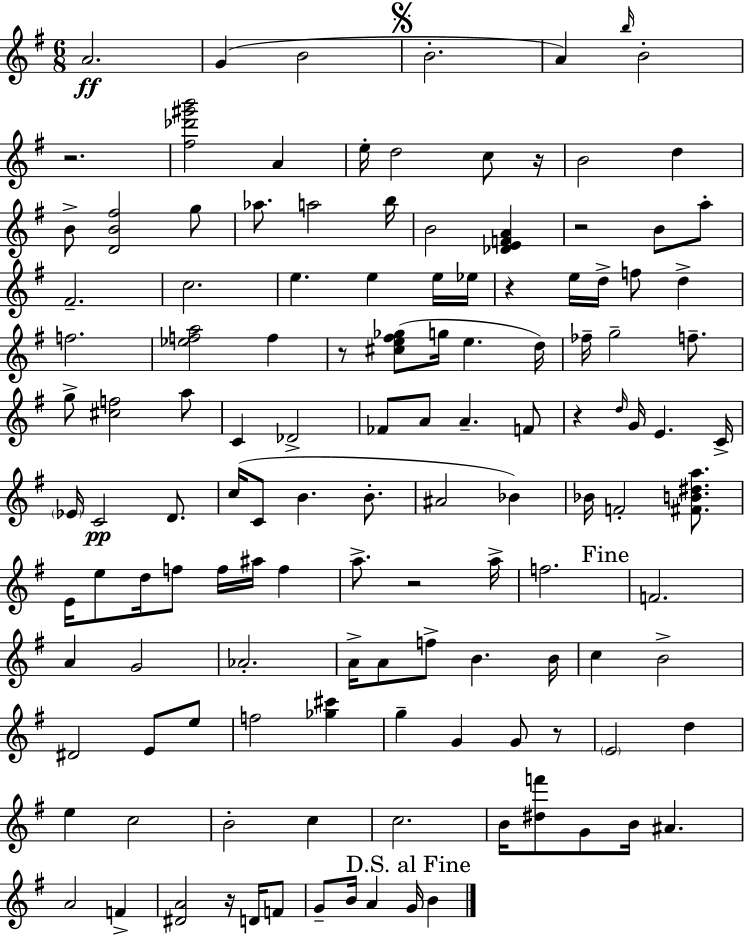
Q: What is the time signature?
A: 6/8